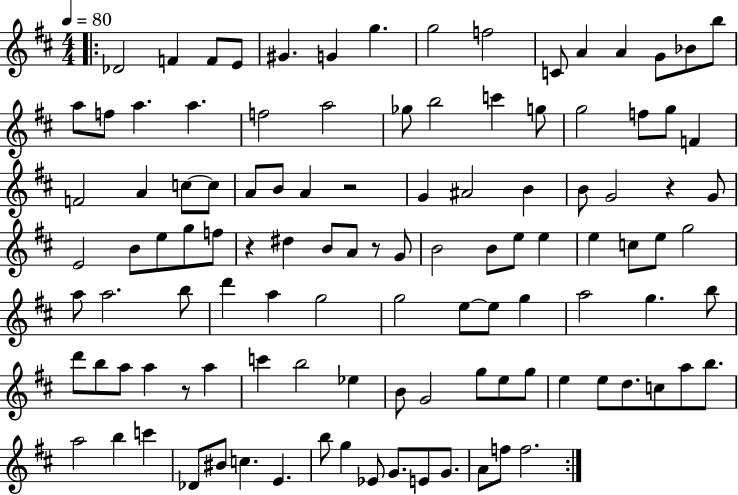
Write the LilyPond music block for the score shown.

{
  \clef treble
  \numericTimeSignature
  \time 4/4
  \key d \major
  \tempo 4 = 80
  \repeat volta 2 { \bar ".|:" des'2 f'4 f'8 e'8 | gis'4. g'4 g''4. | g''2 f''2 | c'8 a'4 a'4 g'8 bes'8 b''8 | \break a''8 f''8 a''4. a''4. | f''2 a''2 | ges''8 b''2 c'''4 g''8 | g''2 f''8 g''8 f'4 | \break f'2 a'4 c''8~ c''8 | a'8 b'8 a'4 r2 | g'4 ais'2 b'4 | b'8 g'2 r4 g'8 | \break e'2 b'8 e''8 g''8 f''8 | r4 dis''4 b'8 a'8 r8 g'8 | b'2 b'8 e''8 e''4 | e''4 c''8 e''8 g''2 | \break a''8 a''2. b''8 | d'''4 a''4 g''2 | g''2 e''8~ e''8 g''4 | a''2 g''4. b''8 | \break d'''8 b''8 a''8 a''4 r8 a''4 | c'''4 b''2 ees''4 | b'8 g'2 g''8 e''8 g''8 | e''4 e''8 d''8. c''8 a''8 b''8. | \break a''2 b''4 c'''4 | des'8 bis'8 c''4. e'4. | b''8 g''4 ees'8 g'8. e'8 g'8. | a'8 f''8 f''2. | \break }
}